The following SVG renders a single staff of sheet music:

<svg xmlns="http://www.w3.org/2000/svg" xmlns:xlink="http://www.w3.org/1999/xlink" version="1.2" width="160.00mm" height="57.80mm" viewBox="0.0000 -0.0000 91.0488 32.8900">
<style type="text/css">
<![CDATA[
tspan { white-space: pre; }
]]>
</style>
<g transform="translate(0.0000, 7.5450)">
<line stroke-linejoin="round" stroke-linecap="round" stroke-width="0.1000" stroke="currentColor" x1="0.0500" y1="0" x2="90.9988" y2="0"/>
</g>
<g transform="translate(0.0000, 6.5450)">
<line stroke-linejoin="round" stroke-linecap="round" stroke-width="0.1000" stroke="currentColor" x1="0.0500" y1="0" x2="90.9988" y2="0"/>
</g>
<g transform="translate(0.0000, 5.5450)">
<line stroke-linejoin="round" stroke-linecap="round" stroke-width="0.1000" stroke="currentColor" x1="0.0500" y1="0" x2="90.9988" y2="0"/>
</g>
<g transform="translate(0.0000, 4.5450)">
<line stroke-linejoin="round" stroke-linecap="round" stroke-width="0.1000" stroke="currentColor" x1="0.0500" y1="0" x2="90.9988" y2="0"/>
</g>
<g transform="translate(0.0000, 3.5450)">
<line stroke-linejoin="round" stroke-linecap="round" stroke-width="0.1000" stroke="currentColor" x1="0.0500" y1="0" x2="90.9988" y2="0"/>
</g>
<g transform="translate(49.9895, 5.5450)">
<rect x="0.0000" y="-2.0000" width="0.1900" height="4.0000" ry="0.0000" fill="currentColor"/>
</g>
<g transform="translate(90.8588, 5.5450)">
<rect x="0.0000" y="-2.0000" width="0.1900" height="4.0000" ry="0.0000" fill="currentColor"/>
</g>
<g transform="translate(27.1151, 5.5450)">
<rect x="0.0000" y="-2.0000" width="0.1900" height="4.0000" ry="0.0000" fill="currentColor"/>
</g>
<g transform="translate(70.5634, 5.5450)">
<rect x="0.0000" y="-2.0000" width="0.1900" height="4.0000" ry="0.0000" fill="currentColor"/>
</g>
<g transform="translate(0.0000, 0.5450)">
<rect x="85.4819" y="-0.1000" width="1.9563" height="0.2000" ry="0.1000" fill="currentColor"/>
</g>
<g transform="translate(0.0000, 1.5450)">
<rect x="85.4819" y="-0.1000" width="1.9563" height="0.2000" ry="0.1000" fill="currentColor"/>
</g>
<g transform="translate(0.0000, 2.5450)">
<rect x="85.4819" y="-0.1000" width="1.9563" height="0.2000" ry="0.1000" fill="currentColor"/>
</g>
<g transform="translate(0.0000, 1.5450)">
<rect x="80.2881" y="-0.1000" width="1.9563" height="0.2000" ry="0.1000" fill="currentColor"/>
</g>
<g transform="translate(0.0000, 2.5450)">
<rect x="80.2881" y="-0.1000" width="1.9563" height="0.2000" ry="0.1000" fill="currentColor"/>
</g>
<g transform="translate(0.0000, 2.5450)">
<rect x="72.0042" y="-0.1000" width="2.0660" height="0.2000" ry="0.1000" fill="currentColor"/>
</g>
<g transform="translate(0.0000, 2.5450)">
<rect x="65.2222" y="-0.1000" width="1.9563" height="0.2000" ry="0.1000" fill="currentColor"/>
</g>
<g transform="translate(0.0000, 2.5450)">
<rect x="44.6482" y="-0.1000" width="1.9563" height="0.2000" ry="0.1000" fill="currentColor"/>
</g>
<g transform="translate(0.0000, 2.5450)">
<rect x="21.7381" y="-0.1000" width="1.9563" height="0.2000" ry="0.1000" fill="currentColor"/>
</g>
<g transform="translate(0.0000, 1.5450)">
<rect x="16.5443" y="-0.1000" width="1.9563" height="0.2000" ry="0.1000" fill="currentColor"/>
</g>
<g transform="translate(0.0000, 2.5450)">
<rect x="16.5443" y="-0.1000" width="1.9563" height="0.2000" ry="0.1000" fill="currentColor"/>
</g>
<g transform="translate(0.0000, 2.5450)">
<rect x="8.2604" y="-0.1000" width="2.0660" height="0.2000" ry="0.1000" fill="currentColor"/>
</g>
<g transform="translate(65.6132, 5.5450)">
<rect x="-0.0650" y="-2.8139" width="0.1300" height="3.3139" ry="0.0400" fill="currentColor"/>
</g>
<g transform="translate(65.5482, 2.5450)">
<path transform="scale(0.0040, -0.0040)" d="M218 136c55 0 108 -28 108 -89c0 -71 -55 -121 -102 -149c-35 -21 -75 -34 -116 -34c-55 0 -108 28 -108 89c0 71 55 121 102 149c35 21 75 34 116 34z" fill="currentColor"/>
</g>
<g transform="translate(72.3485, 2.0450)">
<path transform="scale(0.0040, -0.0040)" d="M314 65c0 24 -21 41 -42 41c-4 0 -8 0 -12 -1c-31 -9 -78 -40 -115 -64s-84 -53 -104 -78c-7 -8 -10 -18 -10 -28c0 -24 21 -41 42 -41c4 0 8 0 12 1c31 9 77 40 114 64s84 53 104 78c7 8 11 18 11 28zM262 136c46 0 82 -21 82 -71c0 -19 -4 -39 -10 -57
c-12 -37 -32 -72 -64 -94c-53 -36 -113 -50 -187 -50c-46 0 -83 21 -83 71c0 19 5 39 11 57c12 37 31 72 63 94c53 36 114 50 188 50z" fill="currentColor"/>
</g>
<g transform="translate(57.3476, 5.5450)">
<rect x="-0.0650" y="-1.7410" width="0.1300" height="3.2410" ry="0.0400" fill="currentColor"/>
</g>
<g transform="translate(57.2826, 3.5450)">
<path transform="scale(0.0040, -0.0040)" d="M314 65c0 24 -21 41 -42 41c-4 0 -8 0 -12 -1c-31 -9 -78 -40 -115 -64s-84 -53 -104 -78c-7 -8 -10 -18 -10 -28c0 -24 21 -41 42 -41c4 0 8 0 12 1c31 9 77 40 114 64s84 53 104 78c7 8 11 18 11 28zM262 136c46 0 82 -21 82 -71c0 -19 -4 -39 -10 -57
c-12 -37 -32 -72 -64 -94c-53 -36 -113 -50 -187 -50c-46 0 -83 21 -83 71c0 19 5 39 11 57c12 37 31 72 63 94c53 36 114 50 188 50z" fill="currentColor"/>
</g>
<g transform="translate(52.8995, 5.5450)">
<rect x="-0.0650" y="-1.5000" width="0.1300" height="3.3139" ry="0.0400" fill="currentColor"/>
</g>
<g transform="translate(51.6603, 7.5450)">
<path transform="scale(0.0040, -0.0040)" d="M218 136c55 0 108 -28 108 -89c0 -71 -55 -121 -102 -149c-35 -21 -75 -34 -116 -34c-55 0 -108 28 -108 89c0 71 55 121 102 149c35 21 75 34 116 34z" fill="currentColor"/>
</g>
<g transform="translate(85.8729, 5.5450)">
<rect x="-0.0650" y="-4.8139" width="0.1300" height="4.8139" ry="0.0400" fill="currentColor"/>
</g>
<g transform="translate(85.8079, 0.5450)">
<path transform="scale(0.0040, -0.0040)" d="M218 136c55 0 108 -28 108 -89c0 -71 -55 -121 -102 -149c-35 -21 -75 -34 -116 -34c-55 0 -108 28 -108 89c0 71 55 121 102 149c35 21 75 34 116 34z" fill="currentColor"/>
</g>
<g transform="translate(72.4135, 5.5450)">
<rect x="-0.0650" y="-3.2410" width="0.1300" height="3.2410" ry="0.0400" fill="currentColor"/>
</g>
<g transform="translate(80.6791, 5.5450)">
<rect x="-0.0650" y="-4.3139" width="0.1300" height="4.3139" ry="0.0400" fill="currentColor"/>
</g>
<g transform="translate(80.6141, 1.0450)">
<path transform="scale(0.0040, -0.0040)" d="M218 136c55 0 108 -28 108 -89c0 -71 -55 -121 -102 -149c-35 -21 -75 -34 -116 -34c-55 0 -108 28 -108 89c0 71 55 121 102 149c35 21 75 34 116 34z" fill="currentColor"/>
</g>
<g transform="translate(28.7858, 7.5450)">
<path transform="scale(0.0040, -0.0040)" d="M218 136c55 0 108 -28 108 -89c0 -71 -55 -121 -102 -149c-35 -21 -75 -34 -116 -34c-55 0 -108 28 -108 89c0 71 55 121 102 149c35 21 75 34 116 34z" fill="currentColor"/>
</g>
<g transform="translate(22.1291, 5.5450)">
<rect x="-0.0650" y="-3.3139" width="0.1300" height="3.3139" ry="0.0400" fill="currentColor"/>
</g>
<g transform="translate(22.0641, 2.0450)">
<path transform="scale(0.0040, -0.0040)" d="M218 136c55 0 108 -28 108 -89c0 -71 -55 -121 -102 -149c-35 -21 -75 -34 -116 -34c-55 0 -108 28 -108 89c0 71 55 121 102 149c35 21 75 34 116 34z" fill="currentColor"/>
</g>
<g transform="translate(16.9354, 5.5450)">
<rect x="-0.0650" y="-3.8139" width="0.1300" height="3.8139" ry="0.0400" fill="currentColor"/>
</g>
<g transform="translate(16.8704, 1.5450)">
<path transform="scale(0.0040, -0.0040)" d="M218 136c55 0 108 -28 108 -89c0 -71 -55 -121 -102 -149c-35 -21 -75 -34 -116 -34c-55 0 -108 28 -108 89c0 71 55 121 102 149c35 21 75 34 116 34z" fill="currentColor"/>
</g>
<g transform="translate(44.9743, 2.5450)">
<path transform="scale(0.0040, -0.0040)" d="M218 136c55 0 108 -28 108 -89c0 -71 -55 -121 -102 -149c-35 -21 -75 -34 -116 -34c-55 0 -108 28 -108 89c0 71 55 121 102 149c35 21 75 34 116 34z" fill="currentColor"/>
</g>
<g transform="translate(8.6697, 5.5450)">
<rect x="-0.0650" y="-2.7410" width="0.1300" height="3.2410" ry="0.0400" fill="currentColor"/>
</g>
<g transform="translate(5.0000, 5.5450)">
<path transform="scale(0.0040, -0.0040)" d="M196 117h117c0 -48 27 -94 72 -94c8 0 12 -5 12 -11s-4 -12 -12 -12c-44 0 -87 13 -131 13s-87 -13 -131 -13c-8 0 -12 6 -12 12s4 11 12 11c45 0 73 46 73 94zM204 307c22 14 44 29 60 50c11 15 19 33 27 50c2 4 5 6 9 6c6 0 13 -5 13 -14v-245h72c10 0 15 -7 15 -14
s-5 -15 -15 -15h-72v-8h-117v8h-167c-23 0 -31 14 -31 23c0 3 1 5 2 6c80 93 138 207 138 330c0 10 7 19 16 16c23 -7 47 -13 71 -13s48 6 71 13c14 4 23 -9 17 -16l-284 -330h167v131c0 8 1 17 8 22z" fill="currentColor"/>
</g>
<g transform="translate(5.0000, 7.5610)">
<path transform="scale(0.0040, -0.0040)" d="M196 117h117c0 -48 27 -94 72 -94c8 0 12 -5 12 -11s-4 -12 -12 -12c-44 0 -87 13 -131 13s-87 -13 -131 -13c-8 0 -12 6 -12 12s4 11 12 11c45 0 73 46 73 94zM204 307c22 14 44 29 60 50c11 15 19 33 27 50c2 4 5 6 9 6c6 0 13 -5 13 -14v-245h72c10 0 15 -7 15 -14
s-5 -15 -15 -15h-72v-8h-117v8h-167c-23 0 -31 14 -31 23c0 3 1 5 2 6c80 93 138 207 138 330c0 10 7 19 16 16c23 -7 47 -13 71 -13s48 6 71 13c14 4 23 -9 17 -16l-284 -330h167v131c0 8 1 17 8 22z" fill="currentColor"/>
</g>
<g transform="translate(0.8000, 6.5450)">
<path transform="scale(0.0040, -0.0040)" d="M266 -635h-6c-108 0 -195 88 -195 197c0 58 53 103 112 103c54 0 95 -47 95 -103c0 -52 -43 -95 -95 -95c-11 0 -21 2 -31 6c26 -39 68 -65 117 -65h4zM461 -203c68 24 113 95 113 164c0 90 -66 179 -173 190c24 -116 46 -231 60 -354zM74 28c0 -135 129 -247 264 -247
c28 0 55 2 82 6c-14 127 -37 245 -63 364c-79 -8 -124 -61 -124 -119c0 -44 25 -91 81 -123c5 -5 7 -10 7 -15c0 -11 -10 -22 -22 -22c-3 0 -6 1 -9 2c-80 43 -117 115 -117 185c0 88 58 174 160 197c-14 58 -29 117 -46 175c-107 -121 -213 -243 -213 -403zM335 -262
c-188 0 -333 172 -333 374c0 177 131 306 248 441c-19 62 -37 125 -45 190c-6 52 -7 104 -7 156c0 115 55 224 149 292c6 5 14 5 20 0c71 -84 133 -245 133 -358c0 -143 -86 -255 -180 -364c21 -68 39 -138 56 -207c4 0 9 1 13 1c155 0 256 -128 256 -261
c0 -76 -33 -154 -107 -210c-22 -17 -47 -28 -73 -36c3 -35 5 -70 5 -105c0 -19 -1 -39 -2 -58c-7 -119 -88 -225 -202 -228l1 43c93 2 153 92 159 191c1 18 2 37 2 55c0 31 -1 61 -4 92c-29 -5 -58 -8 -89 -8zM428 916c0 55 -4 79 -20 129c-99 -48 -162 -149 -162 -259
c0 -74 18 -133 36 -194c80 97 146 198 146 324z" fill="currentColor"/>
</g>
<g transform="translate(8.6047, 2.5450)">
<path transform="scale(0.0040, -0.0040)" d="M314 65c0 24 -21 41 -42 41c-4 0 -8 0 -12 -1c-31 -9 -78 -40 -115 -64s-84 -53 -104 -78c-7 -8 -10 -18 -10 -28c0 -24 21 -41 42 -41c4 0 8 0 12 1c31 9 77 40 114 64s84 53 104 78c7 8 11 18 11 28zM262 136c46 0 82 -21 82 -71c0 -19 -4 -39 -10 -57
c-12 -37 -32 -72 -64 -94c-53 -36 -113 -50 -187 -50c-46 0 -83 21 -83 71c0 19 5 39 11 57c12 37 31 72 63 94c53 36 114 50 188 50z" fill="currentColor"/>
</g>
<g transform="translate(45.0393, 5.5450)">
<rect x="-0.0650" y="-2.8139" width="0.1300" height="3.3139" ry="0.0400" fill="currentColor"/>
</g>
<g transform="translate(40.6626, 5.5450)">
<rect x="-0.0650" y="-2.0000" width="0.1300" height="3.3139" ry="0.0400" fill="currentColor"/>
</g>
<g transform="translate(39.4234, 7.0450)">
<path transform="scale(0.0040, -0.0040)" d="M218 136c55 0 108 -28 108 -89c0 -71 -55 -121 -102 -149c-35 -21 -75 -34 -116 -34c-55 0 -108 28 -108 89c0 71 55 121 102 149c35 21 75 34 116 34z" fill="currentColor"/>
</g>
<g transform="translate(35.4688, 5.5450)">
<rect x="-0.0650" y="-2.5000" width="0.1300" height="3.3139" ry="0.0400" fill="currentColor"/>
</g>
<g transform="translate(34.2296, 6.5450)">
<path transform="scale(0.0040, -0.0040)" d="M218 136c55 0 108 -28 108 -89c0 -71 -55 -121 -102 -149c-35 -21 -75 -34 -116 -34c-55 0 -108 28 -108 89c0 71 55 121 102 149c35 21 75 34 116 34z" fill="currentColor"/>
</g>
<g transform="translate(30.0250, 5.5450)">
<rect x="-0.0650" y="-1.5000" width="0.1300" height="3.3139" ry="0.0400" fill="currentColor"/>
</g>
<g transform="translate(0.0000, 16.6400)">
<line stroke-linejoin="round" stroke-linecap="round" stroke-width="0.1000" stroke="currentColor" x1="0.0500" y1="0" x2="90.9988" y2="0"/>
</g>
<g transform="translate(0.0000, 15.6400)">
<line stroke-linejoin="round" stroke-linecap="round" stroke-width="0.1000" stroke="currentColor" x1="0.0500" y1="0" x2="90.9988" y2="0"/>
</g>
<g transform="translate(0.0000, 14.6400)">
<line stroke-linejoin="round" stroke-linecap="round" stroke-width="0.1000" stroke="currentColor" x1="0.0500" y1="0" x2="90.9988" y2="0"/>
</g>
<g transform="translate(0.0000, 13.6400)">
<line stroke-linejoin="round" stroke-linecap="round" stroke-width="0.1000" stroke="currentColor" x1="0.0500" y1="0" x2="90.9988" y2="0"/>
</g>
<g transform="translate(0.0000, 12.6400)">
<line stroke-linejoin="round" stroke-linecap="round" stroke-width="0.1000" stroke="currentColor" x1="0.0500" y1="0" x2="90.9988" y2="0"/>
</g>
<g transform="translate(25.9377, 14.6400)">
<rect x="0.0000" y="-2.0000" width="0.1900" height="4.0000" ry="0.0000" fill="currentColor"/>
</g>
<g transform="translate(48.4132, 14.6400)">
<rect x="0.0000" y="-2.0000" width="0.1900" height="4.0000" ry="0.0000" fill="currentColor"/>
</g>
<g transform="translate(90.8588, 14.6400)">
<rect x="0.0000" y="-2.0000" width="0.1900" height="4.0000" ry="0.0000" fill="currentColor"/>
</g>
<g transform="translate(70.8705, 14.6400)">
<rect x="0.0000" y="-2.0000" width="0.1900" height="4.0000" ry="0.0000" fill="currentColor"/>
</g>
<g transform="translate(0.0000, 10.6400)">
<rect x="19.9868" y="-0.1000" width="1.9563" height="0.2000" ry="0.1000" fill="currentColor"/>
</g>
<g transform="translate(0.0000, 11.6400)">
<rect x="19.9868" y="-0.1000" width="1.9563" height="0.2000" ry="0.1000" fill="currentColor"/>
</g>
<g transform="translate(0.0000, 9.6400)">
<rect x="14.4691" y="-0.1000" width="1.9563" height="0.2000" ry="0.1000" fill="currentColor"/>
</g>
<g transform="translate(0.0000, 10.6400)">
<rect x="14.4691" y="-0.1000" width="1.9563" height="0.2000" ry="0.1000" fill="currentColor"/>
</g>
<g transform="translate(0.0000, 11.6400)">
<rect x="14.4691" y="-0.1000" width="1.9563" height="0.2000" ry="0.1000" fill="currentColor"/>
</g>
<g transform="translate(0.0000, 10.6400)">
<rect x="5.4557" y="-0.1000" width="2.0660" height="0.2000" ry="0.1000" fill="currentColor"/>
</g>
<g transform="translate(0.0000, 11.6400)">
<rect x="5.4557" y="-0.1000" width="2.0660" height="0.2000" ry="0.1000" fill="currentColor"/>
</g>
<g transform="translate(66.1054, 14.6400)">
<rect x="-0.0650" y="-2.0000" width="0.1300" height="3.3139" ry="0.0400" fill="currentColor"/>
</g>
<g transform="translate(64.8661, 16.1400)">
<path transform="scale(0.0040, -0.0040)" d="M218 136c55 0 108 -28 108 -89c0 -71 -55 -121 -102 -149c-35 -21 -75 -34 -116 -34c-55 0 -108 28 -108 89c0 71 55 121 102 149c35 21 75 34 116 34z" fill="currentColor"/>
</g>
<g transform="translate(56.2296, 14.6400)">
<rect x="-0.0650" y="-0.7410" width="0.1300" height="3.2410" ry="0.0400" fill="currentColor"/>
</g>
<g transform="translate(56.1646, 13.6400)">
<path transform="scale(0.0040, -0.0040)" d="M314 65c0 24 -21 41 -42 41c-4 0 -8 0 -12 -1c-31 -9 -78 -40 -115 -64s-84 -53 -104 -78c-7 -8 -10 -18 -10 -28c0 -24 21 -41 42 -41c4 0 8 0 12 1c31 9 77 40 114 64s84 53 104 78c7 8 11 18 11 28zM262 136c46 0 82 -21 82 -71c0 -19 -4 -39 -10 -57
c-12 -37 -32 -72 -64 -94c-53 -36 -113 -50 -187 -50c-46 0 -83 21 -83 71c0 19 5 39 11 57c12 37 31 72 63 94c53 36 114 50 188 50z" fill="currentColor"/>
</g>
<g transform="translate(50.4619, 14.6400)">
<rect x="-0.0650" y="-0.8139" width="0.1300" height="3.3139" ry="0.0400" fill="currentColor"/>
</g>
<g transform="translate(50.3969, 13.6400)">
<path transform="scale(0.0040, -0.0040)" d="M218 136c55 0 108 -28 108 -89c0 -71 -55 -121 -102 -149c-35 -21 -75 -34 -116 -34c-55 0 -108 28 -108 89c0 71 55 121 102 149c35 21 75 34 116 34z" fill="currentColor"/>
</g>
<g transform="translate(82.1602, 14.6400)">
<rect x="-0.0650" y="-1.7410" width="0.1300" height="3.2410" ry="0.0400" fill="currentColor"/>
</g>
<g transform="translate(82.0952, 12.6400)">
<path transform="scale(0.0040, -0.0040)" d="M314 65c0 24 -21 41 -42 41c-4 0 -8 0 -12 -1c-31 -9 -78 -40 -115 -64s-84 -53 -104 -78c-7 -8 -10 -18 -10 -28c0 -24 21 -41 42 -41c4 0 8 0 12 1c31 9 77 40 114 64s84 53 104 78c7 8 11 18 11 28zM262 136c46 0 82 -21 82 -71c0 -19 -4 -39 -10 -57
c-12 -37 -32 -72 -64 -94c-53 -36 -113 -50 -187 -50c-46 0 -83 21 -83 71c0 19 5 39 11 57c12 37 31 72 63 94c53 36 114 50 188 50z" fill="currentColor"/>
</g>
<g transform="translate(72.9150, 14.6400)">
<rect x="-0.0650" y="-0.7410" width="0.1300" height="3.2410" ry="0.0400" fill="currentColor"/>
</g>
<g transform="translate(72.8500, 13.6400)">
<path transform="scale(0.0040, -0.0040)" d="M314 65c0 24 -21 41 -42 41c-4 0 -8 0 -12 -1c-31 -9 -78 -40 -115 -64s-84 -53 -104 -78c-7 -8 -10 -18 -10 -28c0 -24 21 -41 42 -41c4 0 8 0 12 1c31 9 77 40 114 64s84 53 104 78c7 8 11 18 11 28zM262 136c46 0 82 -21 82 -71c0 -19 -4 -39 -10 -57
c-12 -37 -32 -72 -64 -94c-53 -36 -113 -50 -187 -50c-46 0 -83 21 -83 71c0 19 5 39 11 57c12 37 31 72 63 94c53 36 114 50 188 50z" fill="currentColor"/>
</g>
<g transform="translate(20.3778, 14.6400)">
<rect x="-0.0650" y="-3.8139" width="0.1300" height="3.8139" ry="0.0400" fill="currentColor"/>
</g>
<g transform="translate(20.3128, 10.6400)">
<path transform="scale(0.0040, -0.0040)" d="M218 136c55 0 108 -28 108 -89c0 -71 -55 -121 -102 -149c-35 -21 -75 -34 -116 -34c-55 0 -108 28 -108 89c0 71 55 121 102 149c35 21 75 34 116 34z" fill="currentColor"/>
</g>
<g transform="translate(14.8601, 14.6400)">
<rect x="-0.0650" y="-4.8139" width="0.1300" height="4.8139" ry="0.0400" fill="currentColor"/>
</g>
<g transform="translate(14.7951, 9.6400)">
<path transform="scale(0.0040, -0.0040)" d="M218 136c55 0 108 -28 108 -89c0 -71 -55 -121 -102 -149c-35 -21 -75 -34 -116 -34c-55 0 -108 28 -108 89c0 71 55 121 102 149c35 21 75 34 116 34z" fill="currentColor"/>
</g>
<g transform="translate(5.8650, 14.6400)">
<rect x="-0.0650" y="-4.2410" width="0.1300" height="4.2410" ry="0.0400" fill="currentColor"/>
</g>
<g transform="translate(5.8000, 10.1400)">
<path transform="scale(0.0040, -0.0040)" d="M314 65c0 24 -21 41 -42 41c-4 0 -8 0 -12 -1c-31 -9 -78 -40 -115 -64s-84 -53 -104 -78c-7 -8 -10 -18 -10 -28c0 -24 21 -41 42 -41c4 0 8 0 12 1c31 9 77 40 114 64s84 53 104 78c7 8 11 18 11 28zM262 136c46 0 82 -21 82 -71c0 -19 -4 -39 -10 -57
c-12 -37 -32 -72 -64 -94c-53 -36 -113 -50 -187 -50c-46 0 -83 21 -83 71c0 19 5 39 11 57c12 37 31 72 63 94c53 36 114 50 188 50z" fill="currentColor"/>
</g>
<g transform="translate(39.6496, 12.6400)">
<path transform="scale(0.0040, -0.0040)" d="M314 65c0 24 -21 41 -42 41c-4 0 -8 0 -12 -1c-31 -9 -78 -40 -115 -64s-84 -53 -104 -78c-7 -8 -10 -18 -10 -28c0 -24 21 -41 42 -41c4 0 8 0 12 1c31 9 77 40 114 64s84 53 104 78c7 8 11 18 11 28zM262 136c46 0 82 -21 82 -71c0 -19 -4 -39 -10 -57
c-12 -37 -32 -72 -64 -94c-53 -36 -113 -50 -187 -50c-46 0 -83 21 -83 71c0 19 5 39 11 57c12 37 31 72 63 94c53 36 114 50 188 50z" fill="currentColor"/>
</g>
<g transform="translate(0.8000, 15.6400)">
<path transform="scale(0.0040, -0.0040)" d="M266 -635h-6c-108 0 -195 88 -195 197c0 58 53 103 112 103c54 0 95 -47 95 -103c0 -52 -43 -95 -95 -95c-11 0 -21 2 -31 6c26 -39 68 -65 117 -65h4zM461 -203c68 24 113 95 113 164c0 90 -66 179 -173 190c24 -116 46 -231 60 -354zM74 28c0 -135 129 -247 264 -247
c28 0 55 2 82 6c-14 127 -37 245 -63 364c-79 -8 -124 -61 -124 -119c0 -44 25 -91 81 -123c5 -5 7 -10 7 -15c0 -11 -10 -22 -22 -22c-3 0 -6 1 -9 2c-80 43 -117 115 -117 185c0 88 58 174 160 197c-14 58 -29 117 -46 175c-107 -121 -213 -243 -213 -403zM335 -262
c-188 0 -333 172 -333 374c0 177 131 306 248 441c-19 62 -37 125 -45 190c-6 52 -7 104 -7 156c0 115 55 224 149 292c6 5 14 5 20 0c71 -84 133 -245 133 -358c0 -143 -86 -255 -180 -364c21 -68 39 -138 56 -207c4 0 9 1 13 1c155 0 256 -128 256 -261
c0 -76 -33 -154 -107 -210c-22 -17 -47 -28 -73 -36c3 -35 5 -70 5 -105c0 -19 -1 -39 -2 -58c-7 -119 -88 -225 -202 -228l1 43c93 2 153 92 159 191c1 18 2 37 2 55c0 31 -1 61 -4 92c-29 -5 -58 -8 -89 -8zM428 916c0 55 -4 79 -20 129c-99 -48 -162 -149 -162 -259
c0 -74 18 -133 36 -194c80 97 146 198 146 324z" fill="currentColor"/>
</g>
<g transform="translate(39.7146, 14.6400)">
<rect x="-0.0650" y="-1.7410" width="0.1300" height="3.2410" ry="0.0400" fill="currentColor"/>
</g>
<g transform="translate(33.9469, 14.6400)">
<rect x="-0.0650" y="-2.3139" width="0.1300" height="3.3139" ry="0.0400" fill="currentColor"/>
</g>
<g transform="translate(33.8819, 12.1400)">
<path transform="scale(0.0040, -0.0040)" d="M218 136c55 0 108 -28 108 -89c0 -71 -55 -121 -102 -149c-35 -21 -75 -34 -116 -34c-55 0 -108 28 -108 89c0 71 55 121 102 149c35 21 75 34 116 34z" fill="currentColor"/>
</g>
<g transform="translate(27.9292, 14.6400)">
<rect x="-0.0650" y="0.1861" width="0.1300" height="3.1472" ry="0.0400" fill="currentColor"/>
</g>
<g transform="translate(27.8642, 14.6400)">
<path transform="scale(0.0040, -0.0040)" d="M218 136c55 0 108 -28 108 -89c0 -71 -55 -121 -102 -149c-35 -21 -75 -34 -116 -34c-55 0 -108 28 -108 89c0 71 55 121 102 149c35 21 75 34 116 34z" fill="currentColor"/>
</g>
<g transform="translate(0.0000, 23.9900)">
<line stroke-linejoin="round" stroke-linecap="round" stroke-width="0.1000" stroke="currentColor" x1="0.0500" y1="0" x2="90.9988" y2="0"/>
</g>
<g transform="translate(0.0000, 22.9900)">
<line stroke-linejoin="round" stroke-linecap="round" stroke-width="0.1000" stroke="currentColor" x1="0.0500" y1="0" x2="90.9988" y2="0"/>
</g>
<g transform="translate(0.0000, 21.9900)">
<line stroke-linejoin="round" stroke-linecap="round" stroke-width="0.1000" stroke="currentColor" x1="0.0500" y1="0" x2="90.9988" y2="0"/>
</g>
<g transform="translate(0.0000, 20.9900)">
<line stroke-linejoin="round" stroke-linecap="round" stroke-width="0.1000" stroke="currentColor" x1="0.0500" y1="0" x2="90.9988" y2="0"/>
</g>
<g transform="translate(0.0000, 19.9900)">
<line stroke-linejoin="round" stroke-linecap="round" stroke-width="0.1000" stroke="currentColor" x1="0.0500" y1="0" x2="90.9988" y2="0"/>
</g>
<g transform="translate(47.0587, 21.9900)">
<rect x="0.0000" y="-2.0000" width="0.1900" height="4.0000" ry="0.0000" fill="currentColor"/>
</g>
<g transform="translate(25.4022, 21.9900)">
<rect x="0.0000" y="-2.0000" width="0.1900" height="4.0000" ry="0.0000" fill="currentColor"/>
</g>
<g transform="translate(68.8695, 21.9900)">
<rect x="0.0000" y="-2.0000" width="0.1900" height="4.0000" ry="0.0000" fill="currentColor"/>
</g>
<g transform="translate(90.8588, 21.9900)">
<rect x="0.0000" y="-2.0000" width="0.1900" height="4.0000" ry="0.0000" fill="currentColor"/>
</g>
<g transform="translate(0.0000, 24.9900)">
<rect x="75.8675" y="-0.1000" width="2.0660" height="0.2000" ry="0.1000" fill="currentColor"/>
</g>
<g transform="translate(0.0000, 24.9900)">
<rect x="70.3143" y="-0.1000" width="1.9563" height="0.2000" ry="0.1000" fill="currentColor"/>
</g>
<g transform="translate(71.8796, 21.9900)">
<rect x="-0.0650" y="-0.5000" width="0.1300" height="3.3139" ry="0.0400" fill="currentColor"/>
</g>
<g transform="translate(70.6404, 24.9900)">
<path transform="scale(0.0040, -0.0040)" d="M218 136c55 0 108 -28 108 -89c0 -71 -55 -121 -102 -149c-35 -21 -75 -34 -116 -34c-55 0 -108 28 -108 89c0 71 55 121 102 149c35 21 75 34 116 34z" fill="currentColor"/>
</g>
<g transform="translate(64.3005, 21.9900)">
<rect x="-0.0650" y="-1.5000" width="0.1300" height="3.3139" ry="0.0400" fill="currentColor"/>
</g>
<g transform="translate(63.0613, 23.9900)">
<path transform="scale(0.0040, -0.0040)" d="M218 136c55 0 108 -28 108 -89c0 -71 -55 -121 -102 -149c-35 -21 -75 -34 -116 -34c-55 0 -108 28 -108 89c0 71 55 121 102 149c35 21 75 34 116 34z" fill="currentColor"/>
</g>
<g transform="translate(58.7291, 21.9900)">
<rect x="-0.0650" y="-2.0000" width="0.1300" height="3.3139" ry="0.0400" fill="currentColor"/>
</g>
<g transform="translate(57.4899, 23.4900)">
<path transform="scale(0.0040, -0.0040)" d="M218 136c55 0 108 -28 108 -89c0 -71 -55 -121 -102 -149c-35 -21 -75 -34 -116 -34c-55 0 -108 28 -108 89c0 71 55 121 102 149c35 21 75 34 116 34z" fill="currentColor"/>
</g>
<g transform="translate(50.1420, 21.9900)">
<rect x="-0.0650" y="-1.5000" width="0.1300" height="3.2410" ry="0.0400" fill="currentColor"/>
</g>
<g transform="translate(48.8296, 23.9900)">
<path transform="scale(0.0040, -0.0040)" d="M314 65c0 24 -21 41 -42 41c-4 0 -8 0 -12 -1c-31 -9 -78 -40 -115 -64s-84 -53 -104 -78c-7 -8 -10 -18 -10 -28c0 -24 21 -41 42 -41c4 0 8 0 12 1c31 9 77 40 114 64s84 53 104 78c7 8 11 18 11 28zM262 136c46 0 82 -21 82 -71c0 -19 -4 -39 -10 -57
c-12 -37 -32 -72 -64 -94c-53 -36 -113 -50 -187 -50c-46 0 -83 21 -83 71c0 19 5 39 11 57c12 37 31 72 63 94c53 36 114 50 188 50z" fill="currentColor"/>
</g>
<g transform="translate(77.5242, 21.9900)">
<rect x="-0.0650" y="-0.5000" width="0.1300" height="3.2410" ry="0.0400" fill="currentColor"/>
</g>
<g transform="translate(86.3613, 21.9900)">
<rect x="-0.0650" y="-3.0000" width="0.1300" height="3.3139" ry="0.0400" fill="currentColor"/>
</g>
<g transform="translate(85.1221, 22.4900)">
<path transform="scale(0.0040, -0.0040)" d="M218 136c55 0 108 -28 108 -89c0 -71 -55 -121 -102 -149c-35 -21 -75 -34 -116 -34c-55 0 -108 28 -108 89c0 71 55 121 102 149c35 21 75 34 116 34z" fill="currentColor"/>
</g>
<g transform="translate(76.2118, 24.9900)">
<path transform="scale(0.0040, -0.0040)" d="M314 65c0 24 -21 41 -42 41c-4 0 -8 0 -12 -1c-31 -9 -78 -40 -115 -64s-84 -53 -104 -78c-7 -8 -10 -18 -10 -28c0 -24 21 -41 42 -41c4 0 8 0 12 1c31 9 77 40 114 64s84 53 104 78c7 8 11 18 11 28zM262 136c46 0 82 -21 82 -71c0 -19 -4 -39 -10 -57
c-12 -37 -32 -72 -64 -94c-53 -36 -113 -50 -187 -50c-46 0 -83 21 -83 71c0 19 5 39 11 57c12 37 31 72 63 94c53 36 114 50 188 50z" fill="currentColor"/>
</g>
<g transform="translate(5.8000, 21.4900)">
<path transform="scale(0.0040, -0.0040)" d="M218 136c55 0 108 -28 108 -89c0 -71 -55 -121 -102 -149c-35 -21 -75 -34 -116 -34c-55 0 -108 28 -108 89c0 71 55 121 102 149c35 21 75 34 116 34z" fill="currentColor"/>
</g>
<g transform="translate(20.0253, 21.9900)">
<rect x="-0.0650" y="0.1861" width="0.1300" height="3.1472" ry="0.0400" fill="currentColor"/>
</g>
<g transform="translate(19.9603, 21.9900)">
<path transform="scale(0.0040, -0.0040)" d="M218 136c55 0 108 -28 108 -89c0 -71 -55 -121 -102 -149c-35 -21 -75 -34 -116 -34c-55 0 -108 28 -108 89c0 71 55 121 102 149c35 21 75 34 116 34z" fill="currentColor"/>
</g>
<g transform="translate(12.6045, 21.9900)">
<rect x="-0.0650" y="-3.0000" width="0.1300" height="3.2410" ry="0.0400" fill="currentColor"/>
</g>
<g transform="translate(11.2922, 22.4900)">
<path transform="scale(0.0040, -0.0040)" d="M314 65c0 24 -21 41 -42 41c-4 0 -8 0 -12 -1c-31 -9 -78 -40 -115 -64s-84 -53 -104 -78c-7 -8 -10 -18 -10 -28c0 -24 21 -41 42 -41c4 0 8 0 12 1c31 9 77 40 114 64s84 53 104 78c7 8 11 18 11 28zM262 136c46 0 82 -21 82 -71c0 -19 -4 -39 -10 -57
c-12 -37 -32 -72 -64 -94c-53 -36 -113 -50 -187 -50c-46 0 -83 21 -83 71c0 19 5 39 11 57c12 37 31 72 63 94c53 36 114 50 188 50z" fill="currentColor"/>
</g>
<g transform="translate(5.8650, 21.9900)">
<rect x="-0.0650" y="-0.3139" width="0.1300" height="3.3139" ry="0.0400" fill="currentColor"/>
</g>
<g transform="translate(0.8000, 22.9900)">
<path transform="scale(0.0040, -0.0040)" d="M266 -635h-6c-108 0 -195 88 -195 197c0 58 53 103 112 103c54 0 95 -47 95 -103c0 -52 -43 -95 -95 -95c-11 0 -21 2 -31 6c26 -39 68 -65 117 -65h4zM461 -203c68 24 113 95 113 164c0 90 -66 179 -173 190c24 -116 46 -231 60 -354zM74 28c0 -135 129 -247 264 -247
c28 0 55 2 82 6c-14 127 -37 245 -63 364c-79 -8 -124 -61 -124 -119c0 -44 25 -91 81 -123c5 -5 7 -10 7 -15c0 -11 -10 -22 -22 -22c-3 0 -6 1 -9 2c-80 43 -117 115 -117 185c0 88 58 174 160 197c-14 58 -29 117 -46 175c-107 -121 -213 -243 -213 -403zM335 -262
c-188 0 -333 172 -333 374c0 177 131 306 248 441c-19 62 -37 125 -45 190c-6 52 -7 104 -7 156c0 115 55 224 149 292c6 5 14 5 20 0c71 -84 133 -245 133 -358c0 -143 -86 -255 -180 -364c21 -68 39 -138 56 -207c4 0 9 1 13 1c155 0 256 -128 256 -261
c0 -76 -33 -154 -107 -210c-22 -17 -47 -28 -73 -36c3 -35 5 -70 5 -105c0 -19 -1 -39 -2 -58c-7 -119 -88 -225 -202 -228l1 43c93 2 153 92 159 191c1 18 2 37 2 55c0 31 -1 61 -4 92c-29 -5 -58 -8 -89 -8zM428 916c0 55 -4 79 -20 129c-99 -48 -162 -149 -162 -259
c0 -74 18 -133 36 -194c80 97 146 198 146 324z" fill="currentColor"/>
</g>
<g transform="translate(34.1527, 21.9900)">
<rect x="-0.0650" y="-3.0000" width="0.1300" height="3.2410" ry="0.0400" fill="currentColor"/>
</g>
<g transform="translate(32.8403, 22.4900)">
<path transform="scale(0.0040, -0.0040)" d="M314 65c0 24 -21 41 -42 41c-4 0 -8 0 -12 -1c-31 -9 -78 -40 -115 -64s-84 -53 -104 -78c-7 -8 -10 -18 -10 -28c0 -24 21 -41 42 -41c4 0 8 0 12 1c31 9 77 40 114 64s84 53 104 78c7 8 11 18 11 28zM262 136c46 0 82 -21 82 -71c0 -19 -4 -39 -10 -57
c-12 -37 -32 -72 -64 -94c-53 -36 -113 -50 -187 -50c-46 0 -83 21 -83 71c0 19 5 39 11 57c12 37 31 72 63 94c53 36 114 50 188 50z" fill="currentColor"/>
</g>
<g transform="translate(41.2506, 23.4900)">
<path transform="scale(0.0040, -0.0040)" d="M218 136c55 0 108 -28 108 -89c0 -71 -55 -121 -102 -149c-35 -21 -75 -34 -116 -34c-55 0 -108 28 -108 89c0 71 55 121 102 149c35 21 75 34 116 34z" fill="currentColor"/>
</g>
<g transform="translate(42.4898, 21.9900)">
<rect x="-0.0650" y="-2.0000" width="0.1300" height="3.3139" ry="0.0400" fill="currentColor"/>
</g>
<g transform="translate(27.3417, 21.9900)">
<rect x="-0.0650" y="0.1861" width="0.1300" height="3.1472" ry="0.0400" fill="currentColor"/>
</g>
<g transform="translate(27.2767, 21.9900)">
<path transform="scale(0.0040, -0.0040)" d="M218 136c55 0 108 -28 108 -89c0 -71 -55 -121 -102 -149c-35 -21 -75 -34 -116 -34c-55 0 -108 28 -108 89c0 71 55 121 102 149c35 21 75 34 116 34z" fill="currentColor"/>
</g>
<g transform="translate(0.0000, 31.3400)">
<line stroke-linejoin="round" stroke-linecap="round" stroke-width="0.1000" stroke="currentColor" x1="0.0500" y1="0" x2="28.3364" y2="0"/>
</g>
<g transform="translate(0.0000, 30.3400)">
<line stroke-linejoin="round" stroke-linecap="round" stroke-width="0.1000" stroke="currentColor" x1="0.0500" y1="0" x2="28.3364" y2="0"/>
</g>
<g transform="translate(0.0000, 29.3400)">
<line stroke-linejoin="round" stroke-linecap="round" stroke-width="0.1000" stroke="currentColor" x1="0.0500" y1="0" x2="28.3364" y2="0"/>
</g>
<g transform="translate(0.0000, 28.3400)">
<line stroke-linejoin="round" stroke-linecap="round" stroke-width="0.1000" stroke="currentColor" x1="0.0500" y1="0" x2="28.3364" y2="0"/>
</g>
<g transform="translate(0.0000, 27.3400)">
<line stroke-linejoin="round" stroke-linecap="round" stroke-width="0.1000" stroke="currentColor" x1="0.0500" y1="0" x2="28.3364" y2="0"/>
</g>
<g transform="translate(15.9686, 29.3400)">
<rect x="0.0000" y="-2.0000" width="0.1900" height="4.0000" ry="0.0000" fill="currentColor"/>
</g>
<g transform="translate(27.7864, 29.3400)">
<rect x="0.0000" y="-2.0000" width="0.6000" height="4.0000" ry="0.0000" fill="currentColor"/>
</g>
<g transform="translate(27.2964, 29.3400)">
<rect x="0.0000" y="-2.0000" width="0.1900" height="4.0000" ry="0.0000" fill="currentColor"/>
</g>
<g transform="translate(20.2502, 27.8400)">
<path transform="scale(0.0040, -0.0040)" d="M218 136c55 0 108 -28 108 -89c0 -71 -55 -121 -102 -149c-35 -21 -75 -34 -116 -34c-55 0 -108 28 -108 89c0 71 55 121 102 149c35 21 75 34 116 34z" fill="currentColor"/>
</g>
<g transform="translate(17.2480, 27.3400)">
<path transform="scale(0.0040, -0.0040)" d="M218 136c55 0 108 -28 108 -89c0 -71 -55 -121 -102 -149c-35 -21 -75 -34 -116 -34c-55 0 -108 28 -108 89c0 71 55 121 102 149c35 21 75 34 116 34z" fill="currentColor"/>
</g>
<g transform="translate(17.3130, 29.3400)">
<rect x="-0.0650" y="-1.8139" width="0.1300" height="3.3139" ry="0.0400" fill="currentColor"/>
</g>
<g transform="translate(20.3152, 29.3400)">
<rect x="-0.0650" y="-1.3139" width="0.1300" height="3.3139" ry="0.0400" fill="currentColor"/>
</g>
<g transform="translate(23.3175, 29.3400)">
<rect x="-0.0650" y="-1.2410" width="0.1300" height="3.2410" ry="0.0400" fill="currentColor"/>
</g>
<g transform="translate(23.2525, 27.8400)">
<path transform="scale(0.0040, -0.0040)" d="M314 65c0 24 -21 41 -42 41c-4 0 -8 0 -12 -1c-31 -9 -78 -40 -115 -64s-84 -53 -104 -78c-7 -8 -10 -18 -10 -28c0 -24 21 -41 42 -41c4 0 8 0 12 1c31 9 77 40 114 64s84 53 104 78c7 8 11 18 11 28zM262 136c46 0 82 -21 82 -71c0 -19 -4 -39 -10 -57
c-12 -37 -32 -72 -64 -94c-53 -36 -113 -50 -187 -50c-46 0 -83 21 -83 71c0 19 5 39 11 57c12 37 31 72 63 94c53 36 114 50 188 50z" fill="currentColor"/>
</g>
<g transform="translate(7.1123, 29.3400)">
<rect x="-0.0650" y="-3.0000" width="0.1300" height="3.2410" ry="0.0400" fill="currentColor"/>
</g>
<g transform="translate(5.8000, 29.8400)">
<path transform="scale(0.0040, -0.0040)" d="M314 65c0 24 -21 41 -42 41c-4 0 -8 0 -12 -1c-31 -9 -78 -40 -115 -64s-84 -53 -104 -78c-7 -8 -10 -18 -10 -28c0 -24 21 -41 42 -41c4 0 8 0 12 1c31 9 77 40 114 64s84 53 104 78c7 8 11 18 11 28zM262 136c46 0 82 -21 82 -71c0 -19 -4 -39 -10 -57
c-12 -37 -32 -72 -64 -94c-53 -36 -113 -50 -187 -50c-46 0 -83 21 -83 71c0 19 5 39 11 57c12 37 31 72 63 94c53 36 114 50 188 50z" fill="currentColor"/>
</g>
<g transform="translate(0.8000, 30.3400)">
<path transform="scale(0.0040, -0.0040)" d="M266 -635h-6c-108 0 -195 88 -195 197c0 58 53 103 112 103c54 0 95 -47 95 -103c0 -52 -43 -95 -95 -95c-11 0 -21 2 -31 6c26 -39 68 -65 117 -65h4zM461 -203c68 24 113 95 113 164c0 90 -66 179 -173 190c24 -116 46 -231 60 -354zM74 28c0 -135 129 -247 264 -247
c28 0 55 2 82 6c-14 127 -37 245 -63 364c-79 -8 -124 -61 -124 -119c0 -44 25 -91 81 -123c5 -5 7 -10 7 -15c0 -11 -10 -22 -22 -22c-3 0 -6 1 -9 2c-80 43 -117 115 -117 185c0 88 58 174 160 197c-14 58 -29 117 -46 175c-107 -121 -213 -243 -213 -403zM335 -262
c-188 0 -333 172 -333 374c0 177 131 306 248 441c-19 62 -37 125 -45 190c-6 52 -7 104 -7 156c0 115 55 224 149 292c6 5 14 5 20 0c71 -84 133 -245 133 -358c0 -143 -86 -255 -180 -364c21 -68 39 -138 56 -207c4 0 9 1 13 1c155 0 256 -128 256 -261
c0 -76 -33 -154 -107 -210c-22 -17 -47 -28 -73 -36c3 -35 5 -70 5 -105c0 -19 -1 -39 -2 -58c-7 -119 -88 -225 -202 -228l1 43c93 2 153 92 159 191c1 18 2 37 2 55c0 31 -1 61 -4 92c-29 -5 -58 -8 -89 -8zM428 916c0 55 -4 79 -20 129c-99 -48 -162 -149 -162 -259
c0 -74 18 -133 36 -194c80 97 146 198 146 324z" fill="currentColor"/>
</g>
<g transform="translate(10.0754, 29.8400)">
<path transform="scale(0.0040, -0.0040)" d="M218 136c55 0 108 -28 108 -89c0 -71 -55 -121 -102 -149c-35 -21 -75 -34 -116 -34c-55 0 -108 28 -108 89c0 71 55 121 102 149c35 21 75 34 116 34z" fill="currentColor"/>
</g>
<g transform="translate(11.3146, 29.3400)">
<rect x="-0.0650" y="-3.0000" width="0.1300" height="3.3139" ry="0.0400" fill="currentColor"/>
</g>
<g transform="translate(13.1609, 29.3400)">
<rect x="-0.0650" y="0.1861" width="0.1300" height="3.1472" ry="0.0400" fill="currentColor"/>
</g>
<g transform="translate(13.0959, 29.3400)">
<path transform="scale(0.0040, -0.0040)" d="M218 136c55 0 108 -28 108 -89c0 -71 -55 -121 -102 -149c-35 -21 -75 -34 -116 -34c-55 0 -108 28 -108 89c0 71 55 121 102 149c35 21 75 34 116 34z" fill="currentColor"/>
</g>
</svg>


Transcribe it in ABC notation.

X:1
T:
M:4/4
L:1/8
K:C
a4 c'2 b2 | E2 G2 F2 a2 | E2 f4 a2 | b4 d'2 e'2 |
d'4 e'2 c'2 | B2 g2 f4 | d2 d4 F2 | d4 f4 |
c2 A4 B2 | B2 A4 F2 | E4 F2 E2 | C2 C4 A2 |
A4 A2 B2 | f2 e2 e4 |]